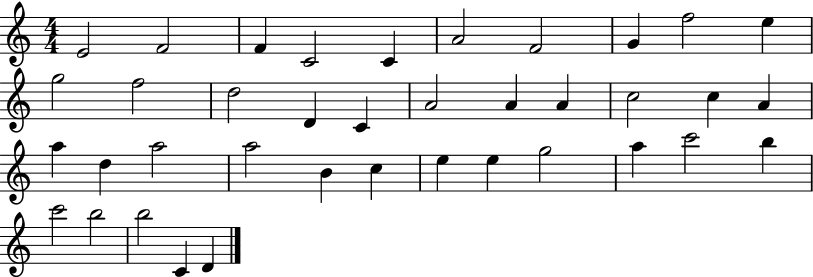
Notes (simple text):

E4/h F4/h F4/q C4/h C4/q A4/h F4/h G4/q F5/h E5/q G5/h F5/h D5/h D4/q C4/q A4/h A4/q A4/q C5/h C5/q A4/q A5/q D5/q A5/h A5/h B4/q C5/q E5/q E5/q G5/h A5/q C6/h B5/q C6/h B5/h B5/h C4/q D4/q